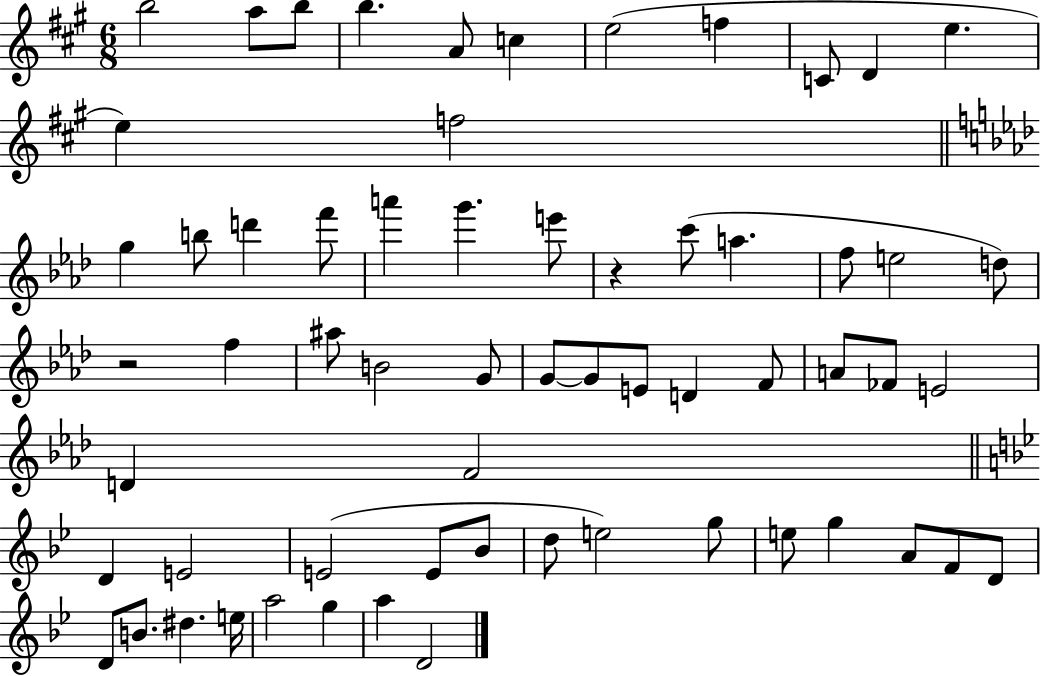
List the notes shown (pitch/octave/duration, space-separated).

B5/h A5/e B5/e B5/q. A4/e C5/q E5/h F5/q C4/e D4/q E5/q. E5/q F5/h G5/q B5/e D6/q F6/e A6/q G6/q. E6/e R/q C6/e A5/q. F5/e E5/h D5/e R/h F5/q A#5/e B4/h G4/e G4/e G4/e E4/e D4/q F4/e A4/e Fb4/e E4/h D4/q F4/h D4/q E4/h E4/h E4/e Bb4/e D5/e E5/h G5/e E5/e G5/q A4/e F4/e D4/e D4/e B4/e. D#5/q. E5/s A5/h G5/q A5/q D4/h